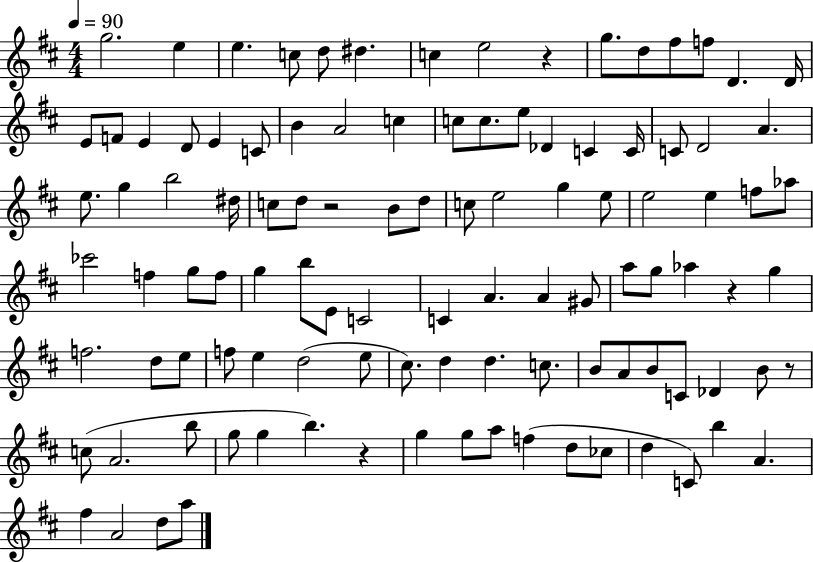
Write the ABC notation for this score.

X:1
T:
M:4/4
L:1/8
Q:1/4=90
K:D
g6 e2 | e3 =c d ^d3 | =c2 e4 z2 | g3/2 d f =f D3 D/2 |
E =F E2 D E2 =C | B2 A4 =c2 | =c =c3/2 e _D2 =C2 =C/2 | =C D4 A3 |
e3/2 g2 b4 ^d/2 | =c d z4 B d | =c e4 g2 e | e4 e2 =f _a |
_c'4 =f2 g =f | g2 b E =C4 | =C2 A3 A2 ^G | a g _a2 z2 g2 |
=f6 d e | =f e2 (d4 e | c3/2) d2 d3 =c3/2 | B A B =C _D2 B z |
(=c A6 b | g g2 b3) z2 | g2 g a (=f2 d _c | d2 =C) b2 A3 |
f2 A4 d a |]